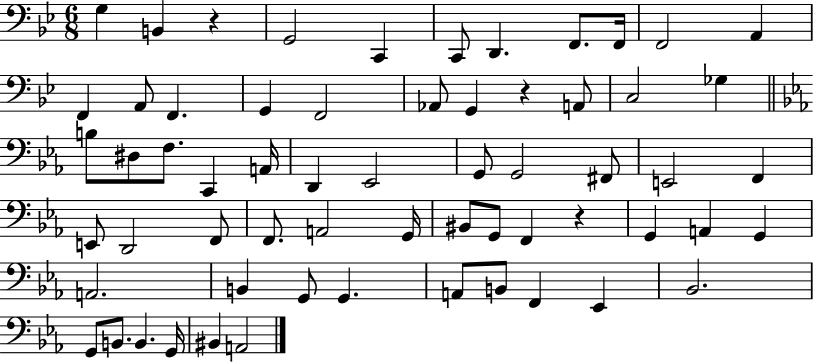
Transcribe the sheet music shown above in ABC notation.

X:1
T:
M:6/8
L:1/8
K:Bb clef=bass
G,2 =B,,2 z2 | G,,4 C,,2 | C,, D,,3 F,,3/2 F,,/2 | F,,4 A,,2 |
F,,2 A,, F,,3 | G,,2 F,,4 | _A,, G,,2 z2 =A,, | C,4 _G,2 ||
K:Eb clef=bass
=B, ^D, F,3/2 C,,2 =A,,/2 | D,,2 E,,4 | G,, G,,4 ^F,, | =E,,4 F,,2 |
=E,, D,,4 F,, | F,,3/2 =A,,4 G,,/2 | ^B,, G,, F,,2 z2 | G,,2 =A,,2 G,,2 |
=A,,6 | =B,,2 G,, G,,3 | =A,, =B,, F,,2 E,,2 | B,,6 |
G,, =B,,3/2 =B,,3 G,,/2 | ^B,,2 =A,,4 |]